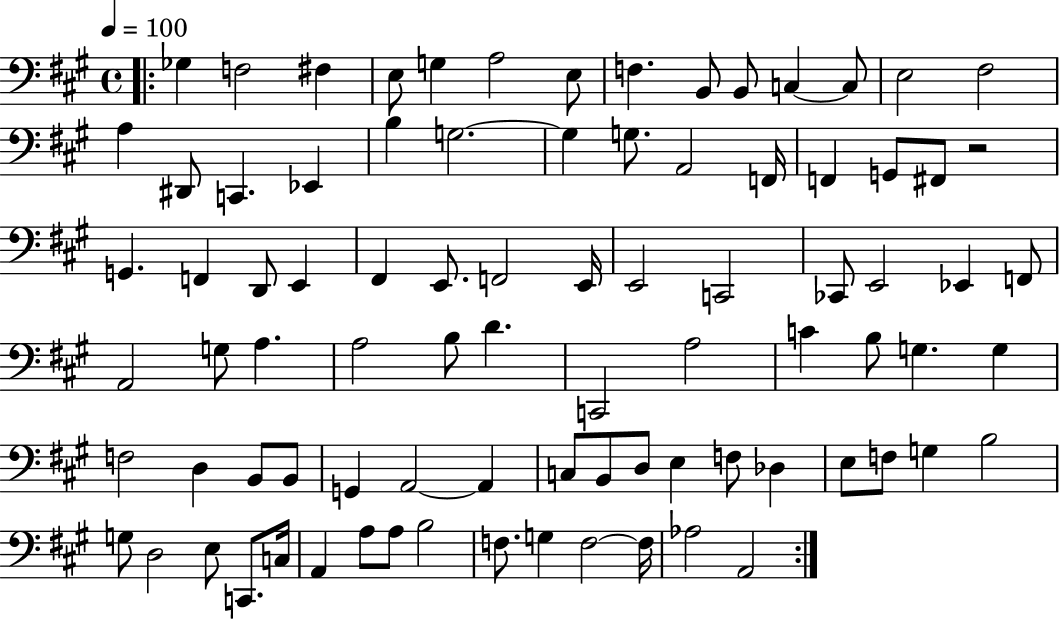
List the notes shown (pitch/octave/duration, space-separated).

Gb3/q F3/h F#3/q E3/e G3/q A3/h E3/e F3/q. B2/e B2/e C3/q C3/e E3/h F#3/h A3/q D#2/e C2/q. Eb2/q B3/q G3/h. G3/q G3/e. A2/h F2/s F2/q G2/e F#2/e R/h G2/q. F2/q D2/e E2/q F#2/q E2/e. F2/h E2/s E2/h C2/h Cb2/e E2/h Eb2/q F2/e A2/h G3/e A3/q. A3/h B3/e D4/q. C2/h A3/h C4/q B3/e G3/q. G3/q F3/h D3/q B2/e B2/e G2/q A2/h A2/q C3/e B2/e D3/e E3/q F3/e Db3/q E3/e F3/e G3/q B3/h G3/e D3/h E3/e C2/e. C3/s A2/q A3/e A3/e B3/h F3/e. G3/q F3/h F3/s Ab3/h A2/h